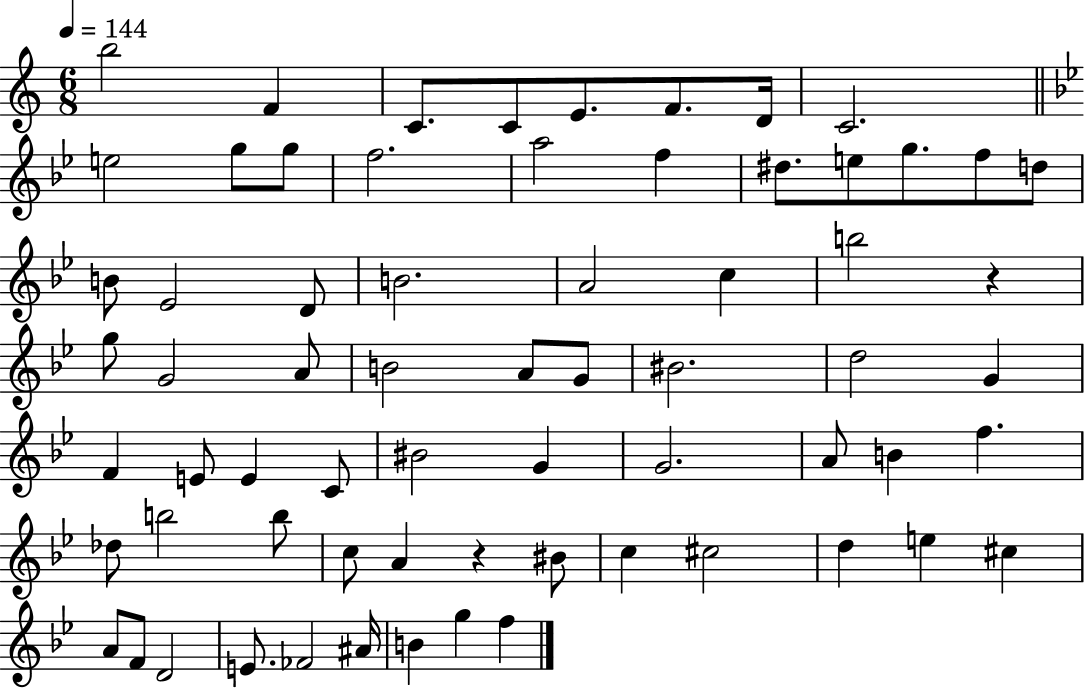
B5/h F4/q C4/e. C4/e E4/e. F4/e. D4/s C4/h. E5/h G5/e G5/e F5/h. A5/h F5/q D#5/e. E5/e G5/e. F5/e D5/e B4/e Eb4/h D4/e B4/h. A4/h C5/q B5/h R/q G5/e G4/h A4/e B4/h A4/e G4/e B#4/h. D5/h G4/q F4/q E4/e E4/q C4/e B#4/h G4/q G4/h. A4/e B4/q F5/q. Db5/e B5/h B5/e C5/e A4/q R/q B#4/e C5/q C#5/h D5/q E5/q C#5/q A4/e F4/e D4/h E4/e. Fb4/h A#4/s B4/q G5/q F5/q